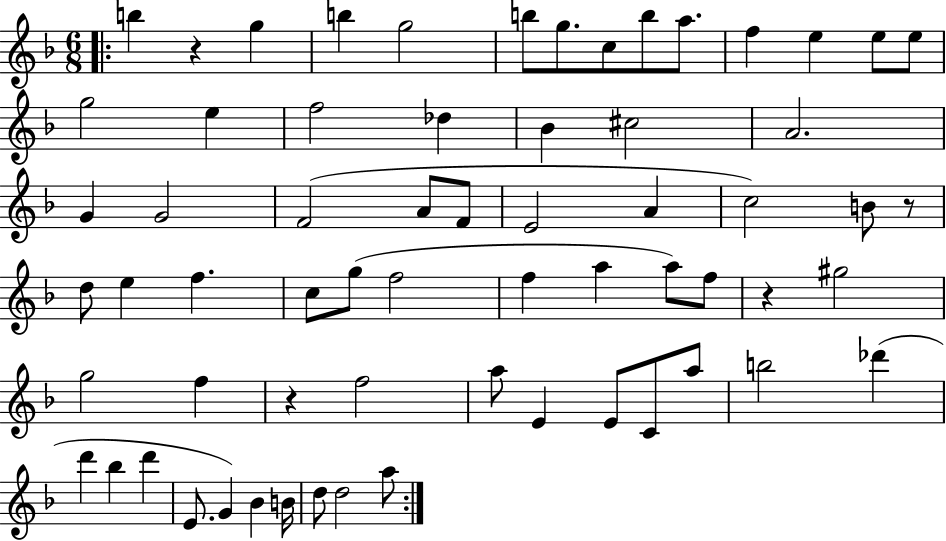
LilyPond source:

{
  \clef treble
  \numericTimeSignature
  \time 6/8
  \key f \major
  \repeat volta 2 { \bar ".|:" b''4 r4 g''4 | b''4 g''2 | b''8 g''8. c''8 b''8 a''8. | f''4 e''4 e''8 e''8 | \break g''2 e''4 | f''2 des''4 | bes'4 cis''2 | a'2. | \break g'4 g'2 | f'2( a'8 f'8 | e'2 a'4 | c''2) b'8 r8 | \break d''8 e''4 f''4. | c''8 g''8( f''2 | f''4 a''4 a''8) f''8 | r4 gis''2 | \break g''2 f''4 | r4 f''2 | a''8 e'4 e'8 c'8 a''8 | b''2 des'''4( | \break d'''4 bes''4 d'''4 | e'8. g'4) bes'4 b'16 | d''8 d''2 a''8 | }
}